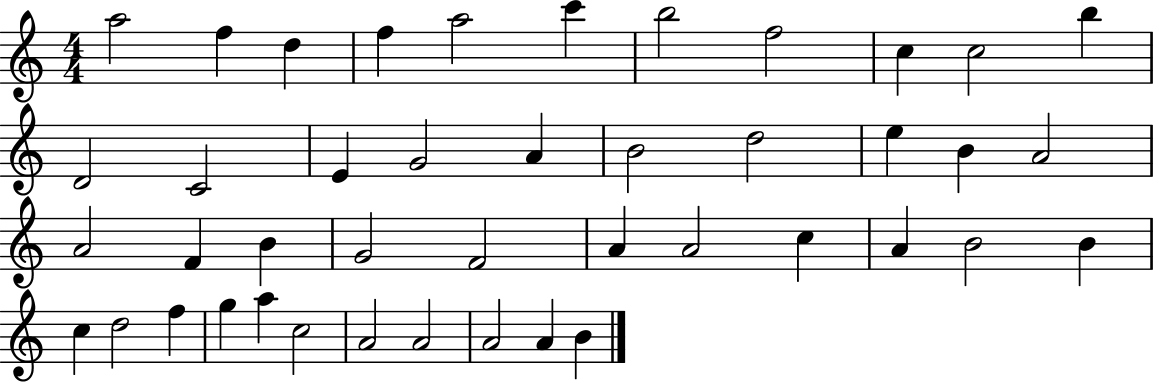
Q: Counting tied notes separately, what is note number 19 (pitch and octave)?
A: E5